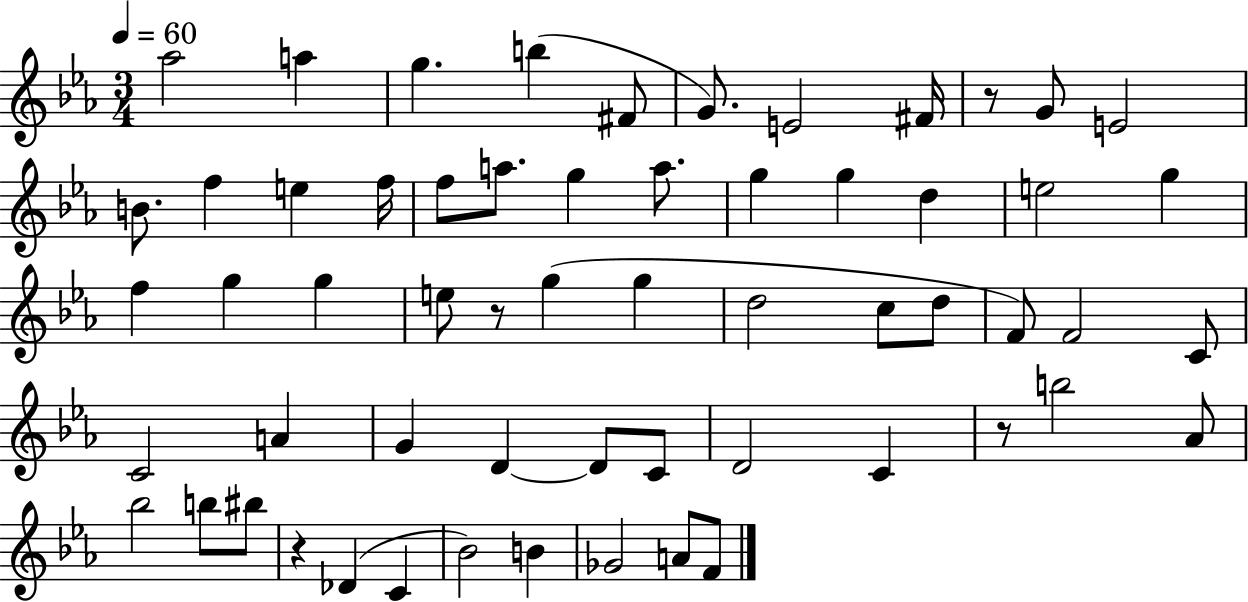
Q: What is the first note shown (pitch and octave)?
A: Ab5